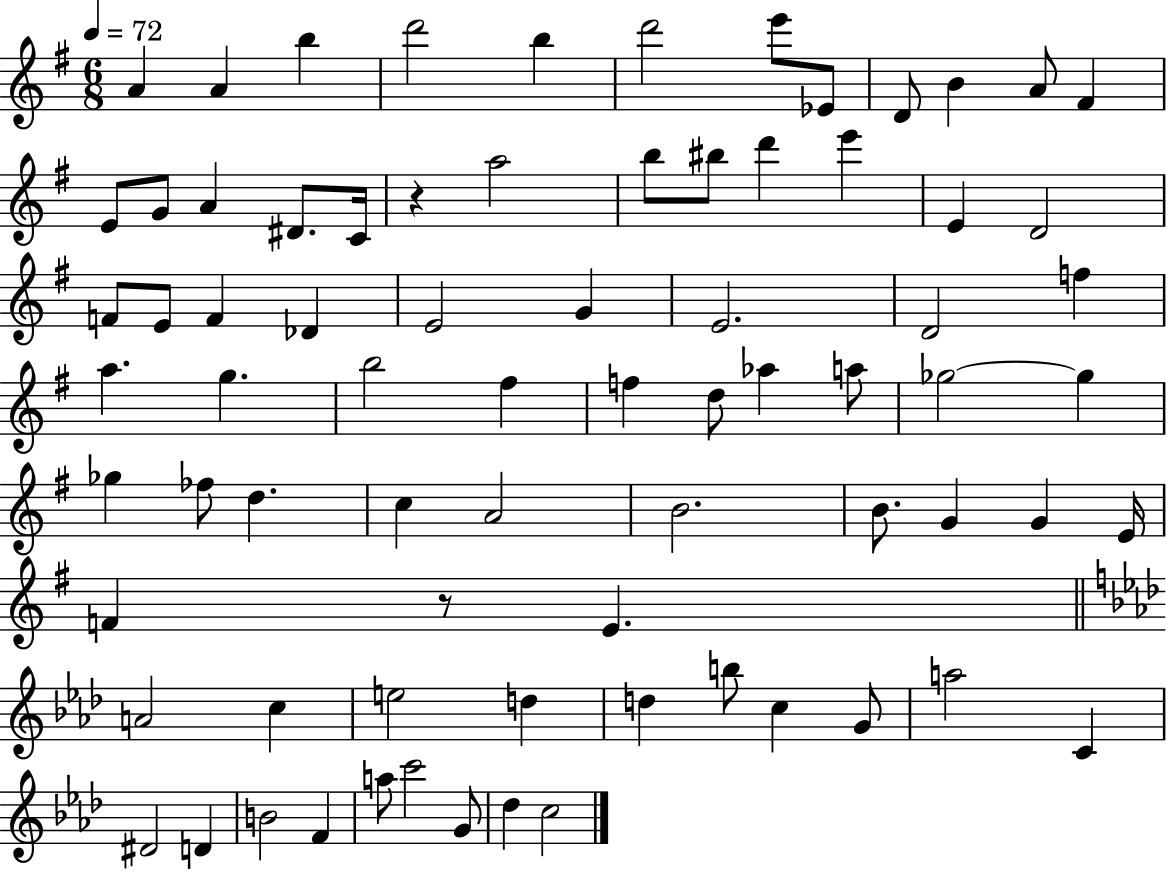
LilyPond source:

{
  \clef treble
  \numericTimeSignature
  \time 6/8
  \key g \major
  \tempo 4 = 72
  a'4 a'4 b''4 | d'''2 b''4 | d'''2 e'''8 ees'8 | d'8 b'4 a'8 fis'4 | \break e'8 g'8 a'4 dis'8. c'16 | r4 a''2 | b''8 bis''8 d'''4 e'''4 | e'4 d'2 | \break f'8 e'8 f'4 des'4 | e'2 g'4 | e'2. | d'2 f''4 | \break a''4. g''4. | b''2 fis''4 | f''4 d''8 aes''4 a''8 | ges''2~ ges''4 | \break ges''4 fes''8 d''4. | c''4 a'2 | b'2. | b'8. g'4 g'4 e'16 | \break f'4 r8 e'4. | \bar "||" \break \key aes \major a'2 c''4 | e''2 d''4 | d''4 b''8 c''4 g'8 | a''2 c'4 | \break dis'2 d'4 | b'2 f'4 | a''8 c'''2 g'8 | des''4 c''2 | \break \bar "|."
}